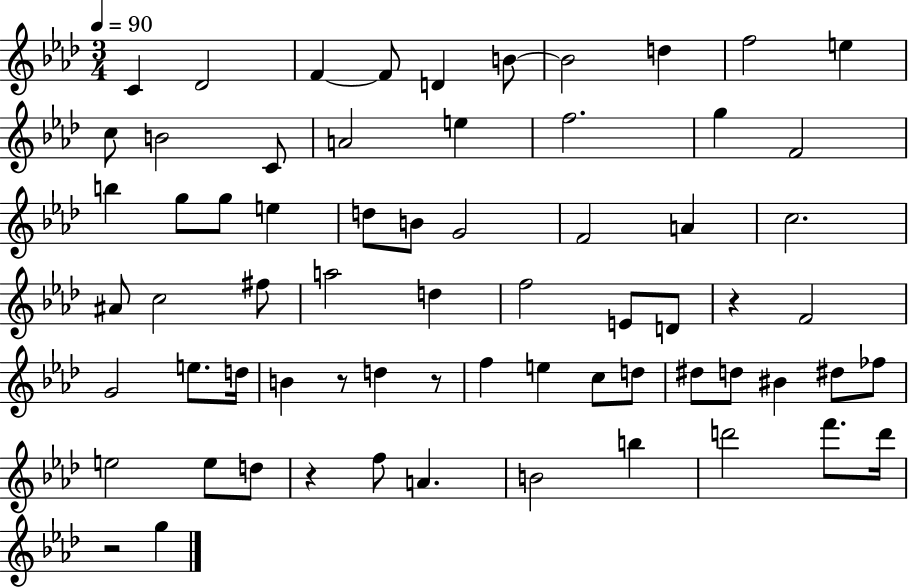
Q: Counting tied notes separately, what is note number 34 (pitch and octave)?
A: F5